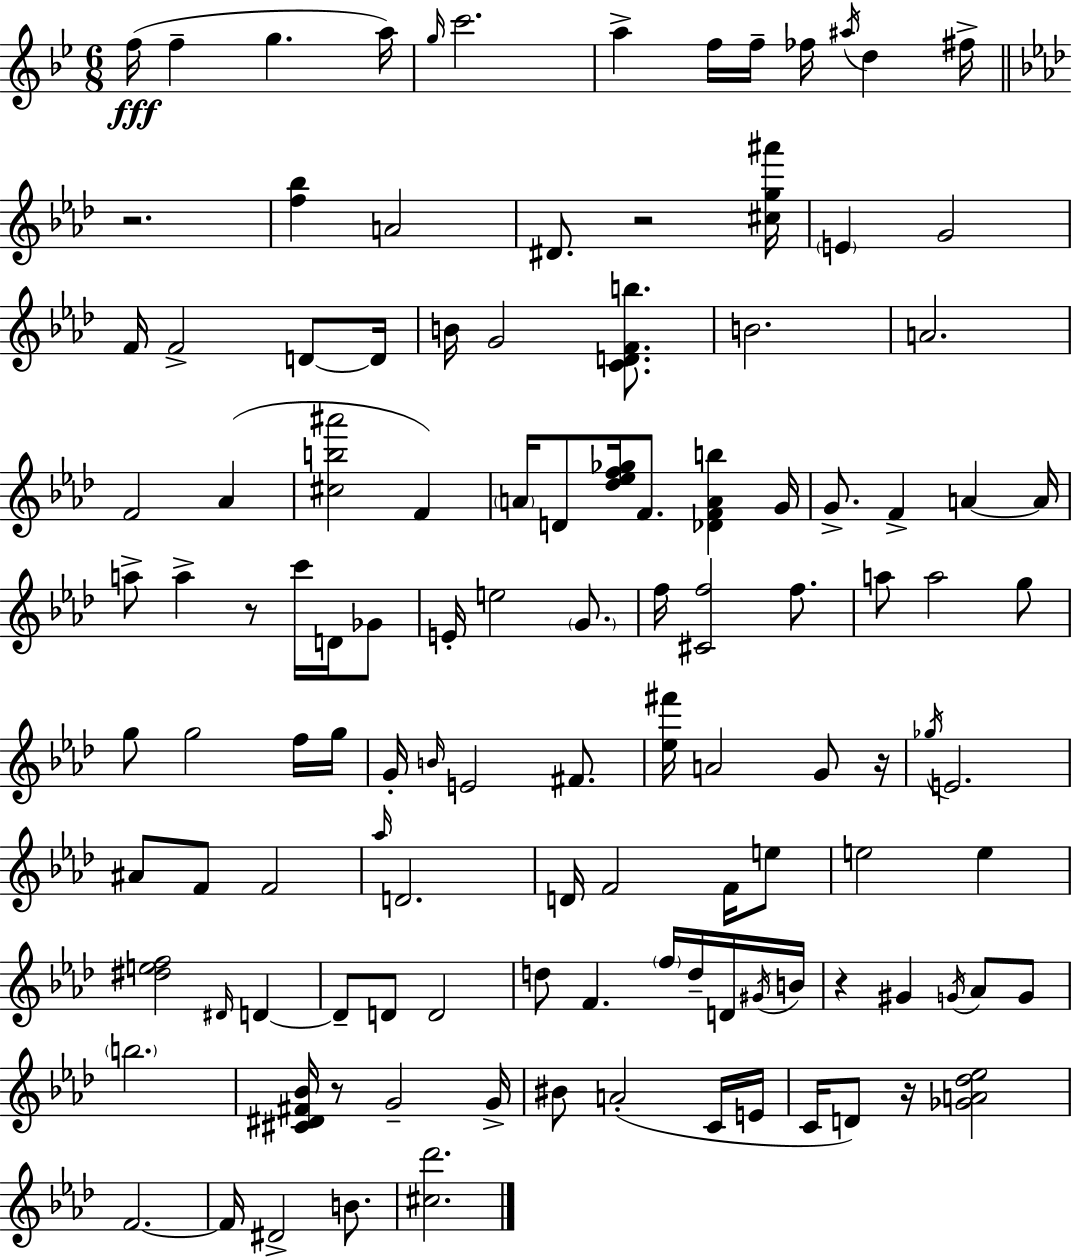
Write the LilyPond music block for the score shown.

{
  \clef treble
  \numericTimeSignature
  \time 6/8
  \key g \minor
  f''16(\fff f''4-- g''4. a''16) | \grace { g''16 } c'''2. | a''4-> f''16 f''16-- fes''16 \acciaccatura { ais''16 } d''4 fis''16-> | \bar "||" \break \key aes \major r2. | <f'' bes''>4 a'2 | dis'8. r2 <cis'' g'' ais'''>16 | \parenthesize e'4 g'2 | \break f'16 f'2-> d'8~ d'16 | b'16 g'2 <c' d' f' b''>8. | b'2. | a'2. | \break f'2 aes'4( | <cis'' b'' ais'''>2 f'4) | \parenthesize a'16 d'8 <des'' ees'' f'' ges''>16 f'8. <des' f' a' b''>4 g'16 | g'8.-> f'4-> a'4~ a'16 | \break a''8-> a''4-> r8 c'''16 d'16 ges'8 | e'16-. e''2 \parenthesize g'8. | f''16 <cis' f''>2 f''8. | a''8 a''2 g''8 | \break g''8 g''2 f''16 g''16 | g'16-. \grace { b'16 } e'2 fis'8. | <ees'' fis'''>16 a'2 g'8 r16 | \acciaccatura { ges''16 } e'2. | \break ais'8 f'8 f'2 | \grace { aes''16 } d'2. | d'16 f'2 f'16 e''8 | e''2 e''4 | \break <dis'' e'' f''>2 \grace { dis'16 } d'4~ | d'8-- d'8 d'2 | d''8 f'4. \parenthesize f''16 d''16-- d'16 \acciaccatura { gis'16 } b'16 | r4 gis'4 \acciaccatura { g'16 } aes'8 g'8 | \break \parenthesize b''2. | <cis' dis' fis' bes'>16 r8 g'2-- g'16-> | bis'8 a'2-.( c'16 e'16 | c'16 d'8) r16 <ges' a' des'' ees''>2 | \break f'2.~ | f'16 dis'2-> b'8. | <cis'' des'''>2. | \bar "|."
}